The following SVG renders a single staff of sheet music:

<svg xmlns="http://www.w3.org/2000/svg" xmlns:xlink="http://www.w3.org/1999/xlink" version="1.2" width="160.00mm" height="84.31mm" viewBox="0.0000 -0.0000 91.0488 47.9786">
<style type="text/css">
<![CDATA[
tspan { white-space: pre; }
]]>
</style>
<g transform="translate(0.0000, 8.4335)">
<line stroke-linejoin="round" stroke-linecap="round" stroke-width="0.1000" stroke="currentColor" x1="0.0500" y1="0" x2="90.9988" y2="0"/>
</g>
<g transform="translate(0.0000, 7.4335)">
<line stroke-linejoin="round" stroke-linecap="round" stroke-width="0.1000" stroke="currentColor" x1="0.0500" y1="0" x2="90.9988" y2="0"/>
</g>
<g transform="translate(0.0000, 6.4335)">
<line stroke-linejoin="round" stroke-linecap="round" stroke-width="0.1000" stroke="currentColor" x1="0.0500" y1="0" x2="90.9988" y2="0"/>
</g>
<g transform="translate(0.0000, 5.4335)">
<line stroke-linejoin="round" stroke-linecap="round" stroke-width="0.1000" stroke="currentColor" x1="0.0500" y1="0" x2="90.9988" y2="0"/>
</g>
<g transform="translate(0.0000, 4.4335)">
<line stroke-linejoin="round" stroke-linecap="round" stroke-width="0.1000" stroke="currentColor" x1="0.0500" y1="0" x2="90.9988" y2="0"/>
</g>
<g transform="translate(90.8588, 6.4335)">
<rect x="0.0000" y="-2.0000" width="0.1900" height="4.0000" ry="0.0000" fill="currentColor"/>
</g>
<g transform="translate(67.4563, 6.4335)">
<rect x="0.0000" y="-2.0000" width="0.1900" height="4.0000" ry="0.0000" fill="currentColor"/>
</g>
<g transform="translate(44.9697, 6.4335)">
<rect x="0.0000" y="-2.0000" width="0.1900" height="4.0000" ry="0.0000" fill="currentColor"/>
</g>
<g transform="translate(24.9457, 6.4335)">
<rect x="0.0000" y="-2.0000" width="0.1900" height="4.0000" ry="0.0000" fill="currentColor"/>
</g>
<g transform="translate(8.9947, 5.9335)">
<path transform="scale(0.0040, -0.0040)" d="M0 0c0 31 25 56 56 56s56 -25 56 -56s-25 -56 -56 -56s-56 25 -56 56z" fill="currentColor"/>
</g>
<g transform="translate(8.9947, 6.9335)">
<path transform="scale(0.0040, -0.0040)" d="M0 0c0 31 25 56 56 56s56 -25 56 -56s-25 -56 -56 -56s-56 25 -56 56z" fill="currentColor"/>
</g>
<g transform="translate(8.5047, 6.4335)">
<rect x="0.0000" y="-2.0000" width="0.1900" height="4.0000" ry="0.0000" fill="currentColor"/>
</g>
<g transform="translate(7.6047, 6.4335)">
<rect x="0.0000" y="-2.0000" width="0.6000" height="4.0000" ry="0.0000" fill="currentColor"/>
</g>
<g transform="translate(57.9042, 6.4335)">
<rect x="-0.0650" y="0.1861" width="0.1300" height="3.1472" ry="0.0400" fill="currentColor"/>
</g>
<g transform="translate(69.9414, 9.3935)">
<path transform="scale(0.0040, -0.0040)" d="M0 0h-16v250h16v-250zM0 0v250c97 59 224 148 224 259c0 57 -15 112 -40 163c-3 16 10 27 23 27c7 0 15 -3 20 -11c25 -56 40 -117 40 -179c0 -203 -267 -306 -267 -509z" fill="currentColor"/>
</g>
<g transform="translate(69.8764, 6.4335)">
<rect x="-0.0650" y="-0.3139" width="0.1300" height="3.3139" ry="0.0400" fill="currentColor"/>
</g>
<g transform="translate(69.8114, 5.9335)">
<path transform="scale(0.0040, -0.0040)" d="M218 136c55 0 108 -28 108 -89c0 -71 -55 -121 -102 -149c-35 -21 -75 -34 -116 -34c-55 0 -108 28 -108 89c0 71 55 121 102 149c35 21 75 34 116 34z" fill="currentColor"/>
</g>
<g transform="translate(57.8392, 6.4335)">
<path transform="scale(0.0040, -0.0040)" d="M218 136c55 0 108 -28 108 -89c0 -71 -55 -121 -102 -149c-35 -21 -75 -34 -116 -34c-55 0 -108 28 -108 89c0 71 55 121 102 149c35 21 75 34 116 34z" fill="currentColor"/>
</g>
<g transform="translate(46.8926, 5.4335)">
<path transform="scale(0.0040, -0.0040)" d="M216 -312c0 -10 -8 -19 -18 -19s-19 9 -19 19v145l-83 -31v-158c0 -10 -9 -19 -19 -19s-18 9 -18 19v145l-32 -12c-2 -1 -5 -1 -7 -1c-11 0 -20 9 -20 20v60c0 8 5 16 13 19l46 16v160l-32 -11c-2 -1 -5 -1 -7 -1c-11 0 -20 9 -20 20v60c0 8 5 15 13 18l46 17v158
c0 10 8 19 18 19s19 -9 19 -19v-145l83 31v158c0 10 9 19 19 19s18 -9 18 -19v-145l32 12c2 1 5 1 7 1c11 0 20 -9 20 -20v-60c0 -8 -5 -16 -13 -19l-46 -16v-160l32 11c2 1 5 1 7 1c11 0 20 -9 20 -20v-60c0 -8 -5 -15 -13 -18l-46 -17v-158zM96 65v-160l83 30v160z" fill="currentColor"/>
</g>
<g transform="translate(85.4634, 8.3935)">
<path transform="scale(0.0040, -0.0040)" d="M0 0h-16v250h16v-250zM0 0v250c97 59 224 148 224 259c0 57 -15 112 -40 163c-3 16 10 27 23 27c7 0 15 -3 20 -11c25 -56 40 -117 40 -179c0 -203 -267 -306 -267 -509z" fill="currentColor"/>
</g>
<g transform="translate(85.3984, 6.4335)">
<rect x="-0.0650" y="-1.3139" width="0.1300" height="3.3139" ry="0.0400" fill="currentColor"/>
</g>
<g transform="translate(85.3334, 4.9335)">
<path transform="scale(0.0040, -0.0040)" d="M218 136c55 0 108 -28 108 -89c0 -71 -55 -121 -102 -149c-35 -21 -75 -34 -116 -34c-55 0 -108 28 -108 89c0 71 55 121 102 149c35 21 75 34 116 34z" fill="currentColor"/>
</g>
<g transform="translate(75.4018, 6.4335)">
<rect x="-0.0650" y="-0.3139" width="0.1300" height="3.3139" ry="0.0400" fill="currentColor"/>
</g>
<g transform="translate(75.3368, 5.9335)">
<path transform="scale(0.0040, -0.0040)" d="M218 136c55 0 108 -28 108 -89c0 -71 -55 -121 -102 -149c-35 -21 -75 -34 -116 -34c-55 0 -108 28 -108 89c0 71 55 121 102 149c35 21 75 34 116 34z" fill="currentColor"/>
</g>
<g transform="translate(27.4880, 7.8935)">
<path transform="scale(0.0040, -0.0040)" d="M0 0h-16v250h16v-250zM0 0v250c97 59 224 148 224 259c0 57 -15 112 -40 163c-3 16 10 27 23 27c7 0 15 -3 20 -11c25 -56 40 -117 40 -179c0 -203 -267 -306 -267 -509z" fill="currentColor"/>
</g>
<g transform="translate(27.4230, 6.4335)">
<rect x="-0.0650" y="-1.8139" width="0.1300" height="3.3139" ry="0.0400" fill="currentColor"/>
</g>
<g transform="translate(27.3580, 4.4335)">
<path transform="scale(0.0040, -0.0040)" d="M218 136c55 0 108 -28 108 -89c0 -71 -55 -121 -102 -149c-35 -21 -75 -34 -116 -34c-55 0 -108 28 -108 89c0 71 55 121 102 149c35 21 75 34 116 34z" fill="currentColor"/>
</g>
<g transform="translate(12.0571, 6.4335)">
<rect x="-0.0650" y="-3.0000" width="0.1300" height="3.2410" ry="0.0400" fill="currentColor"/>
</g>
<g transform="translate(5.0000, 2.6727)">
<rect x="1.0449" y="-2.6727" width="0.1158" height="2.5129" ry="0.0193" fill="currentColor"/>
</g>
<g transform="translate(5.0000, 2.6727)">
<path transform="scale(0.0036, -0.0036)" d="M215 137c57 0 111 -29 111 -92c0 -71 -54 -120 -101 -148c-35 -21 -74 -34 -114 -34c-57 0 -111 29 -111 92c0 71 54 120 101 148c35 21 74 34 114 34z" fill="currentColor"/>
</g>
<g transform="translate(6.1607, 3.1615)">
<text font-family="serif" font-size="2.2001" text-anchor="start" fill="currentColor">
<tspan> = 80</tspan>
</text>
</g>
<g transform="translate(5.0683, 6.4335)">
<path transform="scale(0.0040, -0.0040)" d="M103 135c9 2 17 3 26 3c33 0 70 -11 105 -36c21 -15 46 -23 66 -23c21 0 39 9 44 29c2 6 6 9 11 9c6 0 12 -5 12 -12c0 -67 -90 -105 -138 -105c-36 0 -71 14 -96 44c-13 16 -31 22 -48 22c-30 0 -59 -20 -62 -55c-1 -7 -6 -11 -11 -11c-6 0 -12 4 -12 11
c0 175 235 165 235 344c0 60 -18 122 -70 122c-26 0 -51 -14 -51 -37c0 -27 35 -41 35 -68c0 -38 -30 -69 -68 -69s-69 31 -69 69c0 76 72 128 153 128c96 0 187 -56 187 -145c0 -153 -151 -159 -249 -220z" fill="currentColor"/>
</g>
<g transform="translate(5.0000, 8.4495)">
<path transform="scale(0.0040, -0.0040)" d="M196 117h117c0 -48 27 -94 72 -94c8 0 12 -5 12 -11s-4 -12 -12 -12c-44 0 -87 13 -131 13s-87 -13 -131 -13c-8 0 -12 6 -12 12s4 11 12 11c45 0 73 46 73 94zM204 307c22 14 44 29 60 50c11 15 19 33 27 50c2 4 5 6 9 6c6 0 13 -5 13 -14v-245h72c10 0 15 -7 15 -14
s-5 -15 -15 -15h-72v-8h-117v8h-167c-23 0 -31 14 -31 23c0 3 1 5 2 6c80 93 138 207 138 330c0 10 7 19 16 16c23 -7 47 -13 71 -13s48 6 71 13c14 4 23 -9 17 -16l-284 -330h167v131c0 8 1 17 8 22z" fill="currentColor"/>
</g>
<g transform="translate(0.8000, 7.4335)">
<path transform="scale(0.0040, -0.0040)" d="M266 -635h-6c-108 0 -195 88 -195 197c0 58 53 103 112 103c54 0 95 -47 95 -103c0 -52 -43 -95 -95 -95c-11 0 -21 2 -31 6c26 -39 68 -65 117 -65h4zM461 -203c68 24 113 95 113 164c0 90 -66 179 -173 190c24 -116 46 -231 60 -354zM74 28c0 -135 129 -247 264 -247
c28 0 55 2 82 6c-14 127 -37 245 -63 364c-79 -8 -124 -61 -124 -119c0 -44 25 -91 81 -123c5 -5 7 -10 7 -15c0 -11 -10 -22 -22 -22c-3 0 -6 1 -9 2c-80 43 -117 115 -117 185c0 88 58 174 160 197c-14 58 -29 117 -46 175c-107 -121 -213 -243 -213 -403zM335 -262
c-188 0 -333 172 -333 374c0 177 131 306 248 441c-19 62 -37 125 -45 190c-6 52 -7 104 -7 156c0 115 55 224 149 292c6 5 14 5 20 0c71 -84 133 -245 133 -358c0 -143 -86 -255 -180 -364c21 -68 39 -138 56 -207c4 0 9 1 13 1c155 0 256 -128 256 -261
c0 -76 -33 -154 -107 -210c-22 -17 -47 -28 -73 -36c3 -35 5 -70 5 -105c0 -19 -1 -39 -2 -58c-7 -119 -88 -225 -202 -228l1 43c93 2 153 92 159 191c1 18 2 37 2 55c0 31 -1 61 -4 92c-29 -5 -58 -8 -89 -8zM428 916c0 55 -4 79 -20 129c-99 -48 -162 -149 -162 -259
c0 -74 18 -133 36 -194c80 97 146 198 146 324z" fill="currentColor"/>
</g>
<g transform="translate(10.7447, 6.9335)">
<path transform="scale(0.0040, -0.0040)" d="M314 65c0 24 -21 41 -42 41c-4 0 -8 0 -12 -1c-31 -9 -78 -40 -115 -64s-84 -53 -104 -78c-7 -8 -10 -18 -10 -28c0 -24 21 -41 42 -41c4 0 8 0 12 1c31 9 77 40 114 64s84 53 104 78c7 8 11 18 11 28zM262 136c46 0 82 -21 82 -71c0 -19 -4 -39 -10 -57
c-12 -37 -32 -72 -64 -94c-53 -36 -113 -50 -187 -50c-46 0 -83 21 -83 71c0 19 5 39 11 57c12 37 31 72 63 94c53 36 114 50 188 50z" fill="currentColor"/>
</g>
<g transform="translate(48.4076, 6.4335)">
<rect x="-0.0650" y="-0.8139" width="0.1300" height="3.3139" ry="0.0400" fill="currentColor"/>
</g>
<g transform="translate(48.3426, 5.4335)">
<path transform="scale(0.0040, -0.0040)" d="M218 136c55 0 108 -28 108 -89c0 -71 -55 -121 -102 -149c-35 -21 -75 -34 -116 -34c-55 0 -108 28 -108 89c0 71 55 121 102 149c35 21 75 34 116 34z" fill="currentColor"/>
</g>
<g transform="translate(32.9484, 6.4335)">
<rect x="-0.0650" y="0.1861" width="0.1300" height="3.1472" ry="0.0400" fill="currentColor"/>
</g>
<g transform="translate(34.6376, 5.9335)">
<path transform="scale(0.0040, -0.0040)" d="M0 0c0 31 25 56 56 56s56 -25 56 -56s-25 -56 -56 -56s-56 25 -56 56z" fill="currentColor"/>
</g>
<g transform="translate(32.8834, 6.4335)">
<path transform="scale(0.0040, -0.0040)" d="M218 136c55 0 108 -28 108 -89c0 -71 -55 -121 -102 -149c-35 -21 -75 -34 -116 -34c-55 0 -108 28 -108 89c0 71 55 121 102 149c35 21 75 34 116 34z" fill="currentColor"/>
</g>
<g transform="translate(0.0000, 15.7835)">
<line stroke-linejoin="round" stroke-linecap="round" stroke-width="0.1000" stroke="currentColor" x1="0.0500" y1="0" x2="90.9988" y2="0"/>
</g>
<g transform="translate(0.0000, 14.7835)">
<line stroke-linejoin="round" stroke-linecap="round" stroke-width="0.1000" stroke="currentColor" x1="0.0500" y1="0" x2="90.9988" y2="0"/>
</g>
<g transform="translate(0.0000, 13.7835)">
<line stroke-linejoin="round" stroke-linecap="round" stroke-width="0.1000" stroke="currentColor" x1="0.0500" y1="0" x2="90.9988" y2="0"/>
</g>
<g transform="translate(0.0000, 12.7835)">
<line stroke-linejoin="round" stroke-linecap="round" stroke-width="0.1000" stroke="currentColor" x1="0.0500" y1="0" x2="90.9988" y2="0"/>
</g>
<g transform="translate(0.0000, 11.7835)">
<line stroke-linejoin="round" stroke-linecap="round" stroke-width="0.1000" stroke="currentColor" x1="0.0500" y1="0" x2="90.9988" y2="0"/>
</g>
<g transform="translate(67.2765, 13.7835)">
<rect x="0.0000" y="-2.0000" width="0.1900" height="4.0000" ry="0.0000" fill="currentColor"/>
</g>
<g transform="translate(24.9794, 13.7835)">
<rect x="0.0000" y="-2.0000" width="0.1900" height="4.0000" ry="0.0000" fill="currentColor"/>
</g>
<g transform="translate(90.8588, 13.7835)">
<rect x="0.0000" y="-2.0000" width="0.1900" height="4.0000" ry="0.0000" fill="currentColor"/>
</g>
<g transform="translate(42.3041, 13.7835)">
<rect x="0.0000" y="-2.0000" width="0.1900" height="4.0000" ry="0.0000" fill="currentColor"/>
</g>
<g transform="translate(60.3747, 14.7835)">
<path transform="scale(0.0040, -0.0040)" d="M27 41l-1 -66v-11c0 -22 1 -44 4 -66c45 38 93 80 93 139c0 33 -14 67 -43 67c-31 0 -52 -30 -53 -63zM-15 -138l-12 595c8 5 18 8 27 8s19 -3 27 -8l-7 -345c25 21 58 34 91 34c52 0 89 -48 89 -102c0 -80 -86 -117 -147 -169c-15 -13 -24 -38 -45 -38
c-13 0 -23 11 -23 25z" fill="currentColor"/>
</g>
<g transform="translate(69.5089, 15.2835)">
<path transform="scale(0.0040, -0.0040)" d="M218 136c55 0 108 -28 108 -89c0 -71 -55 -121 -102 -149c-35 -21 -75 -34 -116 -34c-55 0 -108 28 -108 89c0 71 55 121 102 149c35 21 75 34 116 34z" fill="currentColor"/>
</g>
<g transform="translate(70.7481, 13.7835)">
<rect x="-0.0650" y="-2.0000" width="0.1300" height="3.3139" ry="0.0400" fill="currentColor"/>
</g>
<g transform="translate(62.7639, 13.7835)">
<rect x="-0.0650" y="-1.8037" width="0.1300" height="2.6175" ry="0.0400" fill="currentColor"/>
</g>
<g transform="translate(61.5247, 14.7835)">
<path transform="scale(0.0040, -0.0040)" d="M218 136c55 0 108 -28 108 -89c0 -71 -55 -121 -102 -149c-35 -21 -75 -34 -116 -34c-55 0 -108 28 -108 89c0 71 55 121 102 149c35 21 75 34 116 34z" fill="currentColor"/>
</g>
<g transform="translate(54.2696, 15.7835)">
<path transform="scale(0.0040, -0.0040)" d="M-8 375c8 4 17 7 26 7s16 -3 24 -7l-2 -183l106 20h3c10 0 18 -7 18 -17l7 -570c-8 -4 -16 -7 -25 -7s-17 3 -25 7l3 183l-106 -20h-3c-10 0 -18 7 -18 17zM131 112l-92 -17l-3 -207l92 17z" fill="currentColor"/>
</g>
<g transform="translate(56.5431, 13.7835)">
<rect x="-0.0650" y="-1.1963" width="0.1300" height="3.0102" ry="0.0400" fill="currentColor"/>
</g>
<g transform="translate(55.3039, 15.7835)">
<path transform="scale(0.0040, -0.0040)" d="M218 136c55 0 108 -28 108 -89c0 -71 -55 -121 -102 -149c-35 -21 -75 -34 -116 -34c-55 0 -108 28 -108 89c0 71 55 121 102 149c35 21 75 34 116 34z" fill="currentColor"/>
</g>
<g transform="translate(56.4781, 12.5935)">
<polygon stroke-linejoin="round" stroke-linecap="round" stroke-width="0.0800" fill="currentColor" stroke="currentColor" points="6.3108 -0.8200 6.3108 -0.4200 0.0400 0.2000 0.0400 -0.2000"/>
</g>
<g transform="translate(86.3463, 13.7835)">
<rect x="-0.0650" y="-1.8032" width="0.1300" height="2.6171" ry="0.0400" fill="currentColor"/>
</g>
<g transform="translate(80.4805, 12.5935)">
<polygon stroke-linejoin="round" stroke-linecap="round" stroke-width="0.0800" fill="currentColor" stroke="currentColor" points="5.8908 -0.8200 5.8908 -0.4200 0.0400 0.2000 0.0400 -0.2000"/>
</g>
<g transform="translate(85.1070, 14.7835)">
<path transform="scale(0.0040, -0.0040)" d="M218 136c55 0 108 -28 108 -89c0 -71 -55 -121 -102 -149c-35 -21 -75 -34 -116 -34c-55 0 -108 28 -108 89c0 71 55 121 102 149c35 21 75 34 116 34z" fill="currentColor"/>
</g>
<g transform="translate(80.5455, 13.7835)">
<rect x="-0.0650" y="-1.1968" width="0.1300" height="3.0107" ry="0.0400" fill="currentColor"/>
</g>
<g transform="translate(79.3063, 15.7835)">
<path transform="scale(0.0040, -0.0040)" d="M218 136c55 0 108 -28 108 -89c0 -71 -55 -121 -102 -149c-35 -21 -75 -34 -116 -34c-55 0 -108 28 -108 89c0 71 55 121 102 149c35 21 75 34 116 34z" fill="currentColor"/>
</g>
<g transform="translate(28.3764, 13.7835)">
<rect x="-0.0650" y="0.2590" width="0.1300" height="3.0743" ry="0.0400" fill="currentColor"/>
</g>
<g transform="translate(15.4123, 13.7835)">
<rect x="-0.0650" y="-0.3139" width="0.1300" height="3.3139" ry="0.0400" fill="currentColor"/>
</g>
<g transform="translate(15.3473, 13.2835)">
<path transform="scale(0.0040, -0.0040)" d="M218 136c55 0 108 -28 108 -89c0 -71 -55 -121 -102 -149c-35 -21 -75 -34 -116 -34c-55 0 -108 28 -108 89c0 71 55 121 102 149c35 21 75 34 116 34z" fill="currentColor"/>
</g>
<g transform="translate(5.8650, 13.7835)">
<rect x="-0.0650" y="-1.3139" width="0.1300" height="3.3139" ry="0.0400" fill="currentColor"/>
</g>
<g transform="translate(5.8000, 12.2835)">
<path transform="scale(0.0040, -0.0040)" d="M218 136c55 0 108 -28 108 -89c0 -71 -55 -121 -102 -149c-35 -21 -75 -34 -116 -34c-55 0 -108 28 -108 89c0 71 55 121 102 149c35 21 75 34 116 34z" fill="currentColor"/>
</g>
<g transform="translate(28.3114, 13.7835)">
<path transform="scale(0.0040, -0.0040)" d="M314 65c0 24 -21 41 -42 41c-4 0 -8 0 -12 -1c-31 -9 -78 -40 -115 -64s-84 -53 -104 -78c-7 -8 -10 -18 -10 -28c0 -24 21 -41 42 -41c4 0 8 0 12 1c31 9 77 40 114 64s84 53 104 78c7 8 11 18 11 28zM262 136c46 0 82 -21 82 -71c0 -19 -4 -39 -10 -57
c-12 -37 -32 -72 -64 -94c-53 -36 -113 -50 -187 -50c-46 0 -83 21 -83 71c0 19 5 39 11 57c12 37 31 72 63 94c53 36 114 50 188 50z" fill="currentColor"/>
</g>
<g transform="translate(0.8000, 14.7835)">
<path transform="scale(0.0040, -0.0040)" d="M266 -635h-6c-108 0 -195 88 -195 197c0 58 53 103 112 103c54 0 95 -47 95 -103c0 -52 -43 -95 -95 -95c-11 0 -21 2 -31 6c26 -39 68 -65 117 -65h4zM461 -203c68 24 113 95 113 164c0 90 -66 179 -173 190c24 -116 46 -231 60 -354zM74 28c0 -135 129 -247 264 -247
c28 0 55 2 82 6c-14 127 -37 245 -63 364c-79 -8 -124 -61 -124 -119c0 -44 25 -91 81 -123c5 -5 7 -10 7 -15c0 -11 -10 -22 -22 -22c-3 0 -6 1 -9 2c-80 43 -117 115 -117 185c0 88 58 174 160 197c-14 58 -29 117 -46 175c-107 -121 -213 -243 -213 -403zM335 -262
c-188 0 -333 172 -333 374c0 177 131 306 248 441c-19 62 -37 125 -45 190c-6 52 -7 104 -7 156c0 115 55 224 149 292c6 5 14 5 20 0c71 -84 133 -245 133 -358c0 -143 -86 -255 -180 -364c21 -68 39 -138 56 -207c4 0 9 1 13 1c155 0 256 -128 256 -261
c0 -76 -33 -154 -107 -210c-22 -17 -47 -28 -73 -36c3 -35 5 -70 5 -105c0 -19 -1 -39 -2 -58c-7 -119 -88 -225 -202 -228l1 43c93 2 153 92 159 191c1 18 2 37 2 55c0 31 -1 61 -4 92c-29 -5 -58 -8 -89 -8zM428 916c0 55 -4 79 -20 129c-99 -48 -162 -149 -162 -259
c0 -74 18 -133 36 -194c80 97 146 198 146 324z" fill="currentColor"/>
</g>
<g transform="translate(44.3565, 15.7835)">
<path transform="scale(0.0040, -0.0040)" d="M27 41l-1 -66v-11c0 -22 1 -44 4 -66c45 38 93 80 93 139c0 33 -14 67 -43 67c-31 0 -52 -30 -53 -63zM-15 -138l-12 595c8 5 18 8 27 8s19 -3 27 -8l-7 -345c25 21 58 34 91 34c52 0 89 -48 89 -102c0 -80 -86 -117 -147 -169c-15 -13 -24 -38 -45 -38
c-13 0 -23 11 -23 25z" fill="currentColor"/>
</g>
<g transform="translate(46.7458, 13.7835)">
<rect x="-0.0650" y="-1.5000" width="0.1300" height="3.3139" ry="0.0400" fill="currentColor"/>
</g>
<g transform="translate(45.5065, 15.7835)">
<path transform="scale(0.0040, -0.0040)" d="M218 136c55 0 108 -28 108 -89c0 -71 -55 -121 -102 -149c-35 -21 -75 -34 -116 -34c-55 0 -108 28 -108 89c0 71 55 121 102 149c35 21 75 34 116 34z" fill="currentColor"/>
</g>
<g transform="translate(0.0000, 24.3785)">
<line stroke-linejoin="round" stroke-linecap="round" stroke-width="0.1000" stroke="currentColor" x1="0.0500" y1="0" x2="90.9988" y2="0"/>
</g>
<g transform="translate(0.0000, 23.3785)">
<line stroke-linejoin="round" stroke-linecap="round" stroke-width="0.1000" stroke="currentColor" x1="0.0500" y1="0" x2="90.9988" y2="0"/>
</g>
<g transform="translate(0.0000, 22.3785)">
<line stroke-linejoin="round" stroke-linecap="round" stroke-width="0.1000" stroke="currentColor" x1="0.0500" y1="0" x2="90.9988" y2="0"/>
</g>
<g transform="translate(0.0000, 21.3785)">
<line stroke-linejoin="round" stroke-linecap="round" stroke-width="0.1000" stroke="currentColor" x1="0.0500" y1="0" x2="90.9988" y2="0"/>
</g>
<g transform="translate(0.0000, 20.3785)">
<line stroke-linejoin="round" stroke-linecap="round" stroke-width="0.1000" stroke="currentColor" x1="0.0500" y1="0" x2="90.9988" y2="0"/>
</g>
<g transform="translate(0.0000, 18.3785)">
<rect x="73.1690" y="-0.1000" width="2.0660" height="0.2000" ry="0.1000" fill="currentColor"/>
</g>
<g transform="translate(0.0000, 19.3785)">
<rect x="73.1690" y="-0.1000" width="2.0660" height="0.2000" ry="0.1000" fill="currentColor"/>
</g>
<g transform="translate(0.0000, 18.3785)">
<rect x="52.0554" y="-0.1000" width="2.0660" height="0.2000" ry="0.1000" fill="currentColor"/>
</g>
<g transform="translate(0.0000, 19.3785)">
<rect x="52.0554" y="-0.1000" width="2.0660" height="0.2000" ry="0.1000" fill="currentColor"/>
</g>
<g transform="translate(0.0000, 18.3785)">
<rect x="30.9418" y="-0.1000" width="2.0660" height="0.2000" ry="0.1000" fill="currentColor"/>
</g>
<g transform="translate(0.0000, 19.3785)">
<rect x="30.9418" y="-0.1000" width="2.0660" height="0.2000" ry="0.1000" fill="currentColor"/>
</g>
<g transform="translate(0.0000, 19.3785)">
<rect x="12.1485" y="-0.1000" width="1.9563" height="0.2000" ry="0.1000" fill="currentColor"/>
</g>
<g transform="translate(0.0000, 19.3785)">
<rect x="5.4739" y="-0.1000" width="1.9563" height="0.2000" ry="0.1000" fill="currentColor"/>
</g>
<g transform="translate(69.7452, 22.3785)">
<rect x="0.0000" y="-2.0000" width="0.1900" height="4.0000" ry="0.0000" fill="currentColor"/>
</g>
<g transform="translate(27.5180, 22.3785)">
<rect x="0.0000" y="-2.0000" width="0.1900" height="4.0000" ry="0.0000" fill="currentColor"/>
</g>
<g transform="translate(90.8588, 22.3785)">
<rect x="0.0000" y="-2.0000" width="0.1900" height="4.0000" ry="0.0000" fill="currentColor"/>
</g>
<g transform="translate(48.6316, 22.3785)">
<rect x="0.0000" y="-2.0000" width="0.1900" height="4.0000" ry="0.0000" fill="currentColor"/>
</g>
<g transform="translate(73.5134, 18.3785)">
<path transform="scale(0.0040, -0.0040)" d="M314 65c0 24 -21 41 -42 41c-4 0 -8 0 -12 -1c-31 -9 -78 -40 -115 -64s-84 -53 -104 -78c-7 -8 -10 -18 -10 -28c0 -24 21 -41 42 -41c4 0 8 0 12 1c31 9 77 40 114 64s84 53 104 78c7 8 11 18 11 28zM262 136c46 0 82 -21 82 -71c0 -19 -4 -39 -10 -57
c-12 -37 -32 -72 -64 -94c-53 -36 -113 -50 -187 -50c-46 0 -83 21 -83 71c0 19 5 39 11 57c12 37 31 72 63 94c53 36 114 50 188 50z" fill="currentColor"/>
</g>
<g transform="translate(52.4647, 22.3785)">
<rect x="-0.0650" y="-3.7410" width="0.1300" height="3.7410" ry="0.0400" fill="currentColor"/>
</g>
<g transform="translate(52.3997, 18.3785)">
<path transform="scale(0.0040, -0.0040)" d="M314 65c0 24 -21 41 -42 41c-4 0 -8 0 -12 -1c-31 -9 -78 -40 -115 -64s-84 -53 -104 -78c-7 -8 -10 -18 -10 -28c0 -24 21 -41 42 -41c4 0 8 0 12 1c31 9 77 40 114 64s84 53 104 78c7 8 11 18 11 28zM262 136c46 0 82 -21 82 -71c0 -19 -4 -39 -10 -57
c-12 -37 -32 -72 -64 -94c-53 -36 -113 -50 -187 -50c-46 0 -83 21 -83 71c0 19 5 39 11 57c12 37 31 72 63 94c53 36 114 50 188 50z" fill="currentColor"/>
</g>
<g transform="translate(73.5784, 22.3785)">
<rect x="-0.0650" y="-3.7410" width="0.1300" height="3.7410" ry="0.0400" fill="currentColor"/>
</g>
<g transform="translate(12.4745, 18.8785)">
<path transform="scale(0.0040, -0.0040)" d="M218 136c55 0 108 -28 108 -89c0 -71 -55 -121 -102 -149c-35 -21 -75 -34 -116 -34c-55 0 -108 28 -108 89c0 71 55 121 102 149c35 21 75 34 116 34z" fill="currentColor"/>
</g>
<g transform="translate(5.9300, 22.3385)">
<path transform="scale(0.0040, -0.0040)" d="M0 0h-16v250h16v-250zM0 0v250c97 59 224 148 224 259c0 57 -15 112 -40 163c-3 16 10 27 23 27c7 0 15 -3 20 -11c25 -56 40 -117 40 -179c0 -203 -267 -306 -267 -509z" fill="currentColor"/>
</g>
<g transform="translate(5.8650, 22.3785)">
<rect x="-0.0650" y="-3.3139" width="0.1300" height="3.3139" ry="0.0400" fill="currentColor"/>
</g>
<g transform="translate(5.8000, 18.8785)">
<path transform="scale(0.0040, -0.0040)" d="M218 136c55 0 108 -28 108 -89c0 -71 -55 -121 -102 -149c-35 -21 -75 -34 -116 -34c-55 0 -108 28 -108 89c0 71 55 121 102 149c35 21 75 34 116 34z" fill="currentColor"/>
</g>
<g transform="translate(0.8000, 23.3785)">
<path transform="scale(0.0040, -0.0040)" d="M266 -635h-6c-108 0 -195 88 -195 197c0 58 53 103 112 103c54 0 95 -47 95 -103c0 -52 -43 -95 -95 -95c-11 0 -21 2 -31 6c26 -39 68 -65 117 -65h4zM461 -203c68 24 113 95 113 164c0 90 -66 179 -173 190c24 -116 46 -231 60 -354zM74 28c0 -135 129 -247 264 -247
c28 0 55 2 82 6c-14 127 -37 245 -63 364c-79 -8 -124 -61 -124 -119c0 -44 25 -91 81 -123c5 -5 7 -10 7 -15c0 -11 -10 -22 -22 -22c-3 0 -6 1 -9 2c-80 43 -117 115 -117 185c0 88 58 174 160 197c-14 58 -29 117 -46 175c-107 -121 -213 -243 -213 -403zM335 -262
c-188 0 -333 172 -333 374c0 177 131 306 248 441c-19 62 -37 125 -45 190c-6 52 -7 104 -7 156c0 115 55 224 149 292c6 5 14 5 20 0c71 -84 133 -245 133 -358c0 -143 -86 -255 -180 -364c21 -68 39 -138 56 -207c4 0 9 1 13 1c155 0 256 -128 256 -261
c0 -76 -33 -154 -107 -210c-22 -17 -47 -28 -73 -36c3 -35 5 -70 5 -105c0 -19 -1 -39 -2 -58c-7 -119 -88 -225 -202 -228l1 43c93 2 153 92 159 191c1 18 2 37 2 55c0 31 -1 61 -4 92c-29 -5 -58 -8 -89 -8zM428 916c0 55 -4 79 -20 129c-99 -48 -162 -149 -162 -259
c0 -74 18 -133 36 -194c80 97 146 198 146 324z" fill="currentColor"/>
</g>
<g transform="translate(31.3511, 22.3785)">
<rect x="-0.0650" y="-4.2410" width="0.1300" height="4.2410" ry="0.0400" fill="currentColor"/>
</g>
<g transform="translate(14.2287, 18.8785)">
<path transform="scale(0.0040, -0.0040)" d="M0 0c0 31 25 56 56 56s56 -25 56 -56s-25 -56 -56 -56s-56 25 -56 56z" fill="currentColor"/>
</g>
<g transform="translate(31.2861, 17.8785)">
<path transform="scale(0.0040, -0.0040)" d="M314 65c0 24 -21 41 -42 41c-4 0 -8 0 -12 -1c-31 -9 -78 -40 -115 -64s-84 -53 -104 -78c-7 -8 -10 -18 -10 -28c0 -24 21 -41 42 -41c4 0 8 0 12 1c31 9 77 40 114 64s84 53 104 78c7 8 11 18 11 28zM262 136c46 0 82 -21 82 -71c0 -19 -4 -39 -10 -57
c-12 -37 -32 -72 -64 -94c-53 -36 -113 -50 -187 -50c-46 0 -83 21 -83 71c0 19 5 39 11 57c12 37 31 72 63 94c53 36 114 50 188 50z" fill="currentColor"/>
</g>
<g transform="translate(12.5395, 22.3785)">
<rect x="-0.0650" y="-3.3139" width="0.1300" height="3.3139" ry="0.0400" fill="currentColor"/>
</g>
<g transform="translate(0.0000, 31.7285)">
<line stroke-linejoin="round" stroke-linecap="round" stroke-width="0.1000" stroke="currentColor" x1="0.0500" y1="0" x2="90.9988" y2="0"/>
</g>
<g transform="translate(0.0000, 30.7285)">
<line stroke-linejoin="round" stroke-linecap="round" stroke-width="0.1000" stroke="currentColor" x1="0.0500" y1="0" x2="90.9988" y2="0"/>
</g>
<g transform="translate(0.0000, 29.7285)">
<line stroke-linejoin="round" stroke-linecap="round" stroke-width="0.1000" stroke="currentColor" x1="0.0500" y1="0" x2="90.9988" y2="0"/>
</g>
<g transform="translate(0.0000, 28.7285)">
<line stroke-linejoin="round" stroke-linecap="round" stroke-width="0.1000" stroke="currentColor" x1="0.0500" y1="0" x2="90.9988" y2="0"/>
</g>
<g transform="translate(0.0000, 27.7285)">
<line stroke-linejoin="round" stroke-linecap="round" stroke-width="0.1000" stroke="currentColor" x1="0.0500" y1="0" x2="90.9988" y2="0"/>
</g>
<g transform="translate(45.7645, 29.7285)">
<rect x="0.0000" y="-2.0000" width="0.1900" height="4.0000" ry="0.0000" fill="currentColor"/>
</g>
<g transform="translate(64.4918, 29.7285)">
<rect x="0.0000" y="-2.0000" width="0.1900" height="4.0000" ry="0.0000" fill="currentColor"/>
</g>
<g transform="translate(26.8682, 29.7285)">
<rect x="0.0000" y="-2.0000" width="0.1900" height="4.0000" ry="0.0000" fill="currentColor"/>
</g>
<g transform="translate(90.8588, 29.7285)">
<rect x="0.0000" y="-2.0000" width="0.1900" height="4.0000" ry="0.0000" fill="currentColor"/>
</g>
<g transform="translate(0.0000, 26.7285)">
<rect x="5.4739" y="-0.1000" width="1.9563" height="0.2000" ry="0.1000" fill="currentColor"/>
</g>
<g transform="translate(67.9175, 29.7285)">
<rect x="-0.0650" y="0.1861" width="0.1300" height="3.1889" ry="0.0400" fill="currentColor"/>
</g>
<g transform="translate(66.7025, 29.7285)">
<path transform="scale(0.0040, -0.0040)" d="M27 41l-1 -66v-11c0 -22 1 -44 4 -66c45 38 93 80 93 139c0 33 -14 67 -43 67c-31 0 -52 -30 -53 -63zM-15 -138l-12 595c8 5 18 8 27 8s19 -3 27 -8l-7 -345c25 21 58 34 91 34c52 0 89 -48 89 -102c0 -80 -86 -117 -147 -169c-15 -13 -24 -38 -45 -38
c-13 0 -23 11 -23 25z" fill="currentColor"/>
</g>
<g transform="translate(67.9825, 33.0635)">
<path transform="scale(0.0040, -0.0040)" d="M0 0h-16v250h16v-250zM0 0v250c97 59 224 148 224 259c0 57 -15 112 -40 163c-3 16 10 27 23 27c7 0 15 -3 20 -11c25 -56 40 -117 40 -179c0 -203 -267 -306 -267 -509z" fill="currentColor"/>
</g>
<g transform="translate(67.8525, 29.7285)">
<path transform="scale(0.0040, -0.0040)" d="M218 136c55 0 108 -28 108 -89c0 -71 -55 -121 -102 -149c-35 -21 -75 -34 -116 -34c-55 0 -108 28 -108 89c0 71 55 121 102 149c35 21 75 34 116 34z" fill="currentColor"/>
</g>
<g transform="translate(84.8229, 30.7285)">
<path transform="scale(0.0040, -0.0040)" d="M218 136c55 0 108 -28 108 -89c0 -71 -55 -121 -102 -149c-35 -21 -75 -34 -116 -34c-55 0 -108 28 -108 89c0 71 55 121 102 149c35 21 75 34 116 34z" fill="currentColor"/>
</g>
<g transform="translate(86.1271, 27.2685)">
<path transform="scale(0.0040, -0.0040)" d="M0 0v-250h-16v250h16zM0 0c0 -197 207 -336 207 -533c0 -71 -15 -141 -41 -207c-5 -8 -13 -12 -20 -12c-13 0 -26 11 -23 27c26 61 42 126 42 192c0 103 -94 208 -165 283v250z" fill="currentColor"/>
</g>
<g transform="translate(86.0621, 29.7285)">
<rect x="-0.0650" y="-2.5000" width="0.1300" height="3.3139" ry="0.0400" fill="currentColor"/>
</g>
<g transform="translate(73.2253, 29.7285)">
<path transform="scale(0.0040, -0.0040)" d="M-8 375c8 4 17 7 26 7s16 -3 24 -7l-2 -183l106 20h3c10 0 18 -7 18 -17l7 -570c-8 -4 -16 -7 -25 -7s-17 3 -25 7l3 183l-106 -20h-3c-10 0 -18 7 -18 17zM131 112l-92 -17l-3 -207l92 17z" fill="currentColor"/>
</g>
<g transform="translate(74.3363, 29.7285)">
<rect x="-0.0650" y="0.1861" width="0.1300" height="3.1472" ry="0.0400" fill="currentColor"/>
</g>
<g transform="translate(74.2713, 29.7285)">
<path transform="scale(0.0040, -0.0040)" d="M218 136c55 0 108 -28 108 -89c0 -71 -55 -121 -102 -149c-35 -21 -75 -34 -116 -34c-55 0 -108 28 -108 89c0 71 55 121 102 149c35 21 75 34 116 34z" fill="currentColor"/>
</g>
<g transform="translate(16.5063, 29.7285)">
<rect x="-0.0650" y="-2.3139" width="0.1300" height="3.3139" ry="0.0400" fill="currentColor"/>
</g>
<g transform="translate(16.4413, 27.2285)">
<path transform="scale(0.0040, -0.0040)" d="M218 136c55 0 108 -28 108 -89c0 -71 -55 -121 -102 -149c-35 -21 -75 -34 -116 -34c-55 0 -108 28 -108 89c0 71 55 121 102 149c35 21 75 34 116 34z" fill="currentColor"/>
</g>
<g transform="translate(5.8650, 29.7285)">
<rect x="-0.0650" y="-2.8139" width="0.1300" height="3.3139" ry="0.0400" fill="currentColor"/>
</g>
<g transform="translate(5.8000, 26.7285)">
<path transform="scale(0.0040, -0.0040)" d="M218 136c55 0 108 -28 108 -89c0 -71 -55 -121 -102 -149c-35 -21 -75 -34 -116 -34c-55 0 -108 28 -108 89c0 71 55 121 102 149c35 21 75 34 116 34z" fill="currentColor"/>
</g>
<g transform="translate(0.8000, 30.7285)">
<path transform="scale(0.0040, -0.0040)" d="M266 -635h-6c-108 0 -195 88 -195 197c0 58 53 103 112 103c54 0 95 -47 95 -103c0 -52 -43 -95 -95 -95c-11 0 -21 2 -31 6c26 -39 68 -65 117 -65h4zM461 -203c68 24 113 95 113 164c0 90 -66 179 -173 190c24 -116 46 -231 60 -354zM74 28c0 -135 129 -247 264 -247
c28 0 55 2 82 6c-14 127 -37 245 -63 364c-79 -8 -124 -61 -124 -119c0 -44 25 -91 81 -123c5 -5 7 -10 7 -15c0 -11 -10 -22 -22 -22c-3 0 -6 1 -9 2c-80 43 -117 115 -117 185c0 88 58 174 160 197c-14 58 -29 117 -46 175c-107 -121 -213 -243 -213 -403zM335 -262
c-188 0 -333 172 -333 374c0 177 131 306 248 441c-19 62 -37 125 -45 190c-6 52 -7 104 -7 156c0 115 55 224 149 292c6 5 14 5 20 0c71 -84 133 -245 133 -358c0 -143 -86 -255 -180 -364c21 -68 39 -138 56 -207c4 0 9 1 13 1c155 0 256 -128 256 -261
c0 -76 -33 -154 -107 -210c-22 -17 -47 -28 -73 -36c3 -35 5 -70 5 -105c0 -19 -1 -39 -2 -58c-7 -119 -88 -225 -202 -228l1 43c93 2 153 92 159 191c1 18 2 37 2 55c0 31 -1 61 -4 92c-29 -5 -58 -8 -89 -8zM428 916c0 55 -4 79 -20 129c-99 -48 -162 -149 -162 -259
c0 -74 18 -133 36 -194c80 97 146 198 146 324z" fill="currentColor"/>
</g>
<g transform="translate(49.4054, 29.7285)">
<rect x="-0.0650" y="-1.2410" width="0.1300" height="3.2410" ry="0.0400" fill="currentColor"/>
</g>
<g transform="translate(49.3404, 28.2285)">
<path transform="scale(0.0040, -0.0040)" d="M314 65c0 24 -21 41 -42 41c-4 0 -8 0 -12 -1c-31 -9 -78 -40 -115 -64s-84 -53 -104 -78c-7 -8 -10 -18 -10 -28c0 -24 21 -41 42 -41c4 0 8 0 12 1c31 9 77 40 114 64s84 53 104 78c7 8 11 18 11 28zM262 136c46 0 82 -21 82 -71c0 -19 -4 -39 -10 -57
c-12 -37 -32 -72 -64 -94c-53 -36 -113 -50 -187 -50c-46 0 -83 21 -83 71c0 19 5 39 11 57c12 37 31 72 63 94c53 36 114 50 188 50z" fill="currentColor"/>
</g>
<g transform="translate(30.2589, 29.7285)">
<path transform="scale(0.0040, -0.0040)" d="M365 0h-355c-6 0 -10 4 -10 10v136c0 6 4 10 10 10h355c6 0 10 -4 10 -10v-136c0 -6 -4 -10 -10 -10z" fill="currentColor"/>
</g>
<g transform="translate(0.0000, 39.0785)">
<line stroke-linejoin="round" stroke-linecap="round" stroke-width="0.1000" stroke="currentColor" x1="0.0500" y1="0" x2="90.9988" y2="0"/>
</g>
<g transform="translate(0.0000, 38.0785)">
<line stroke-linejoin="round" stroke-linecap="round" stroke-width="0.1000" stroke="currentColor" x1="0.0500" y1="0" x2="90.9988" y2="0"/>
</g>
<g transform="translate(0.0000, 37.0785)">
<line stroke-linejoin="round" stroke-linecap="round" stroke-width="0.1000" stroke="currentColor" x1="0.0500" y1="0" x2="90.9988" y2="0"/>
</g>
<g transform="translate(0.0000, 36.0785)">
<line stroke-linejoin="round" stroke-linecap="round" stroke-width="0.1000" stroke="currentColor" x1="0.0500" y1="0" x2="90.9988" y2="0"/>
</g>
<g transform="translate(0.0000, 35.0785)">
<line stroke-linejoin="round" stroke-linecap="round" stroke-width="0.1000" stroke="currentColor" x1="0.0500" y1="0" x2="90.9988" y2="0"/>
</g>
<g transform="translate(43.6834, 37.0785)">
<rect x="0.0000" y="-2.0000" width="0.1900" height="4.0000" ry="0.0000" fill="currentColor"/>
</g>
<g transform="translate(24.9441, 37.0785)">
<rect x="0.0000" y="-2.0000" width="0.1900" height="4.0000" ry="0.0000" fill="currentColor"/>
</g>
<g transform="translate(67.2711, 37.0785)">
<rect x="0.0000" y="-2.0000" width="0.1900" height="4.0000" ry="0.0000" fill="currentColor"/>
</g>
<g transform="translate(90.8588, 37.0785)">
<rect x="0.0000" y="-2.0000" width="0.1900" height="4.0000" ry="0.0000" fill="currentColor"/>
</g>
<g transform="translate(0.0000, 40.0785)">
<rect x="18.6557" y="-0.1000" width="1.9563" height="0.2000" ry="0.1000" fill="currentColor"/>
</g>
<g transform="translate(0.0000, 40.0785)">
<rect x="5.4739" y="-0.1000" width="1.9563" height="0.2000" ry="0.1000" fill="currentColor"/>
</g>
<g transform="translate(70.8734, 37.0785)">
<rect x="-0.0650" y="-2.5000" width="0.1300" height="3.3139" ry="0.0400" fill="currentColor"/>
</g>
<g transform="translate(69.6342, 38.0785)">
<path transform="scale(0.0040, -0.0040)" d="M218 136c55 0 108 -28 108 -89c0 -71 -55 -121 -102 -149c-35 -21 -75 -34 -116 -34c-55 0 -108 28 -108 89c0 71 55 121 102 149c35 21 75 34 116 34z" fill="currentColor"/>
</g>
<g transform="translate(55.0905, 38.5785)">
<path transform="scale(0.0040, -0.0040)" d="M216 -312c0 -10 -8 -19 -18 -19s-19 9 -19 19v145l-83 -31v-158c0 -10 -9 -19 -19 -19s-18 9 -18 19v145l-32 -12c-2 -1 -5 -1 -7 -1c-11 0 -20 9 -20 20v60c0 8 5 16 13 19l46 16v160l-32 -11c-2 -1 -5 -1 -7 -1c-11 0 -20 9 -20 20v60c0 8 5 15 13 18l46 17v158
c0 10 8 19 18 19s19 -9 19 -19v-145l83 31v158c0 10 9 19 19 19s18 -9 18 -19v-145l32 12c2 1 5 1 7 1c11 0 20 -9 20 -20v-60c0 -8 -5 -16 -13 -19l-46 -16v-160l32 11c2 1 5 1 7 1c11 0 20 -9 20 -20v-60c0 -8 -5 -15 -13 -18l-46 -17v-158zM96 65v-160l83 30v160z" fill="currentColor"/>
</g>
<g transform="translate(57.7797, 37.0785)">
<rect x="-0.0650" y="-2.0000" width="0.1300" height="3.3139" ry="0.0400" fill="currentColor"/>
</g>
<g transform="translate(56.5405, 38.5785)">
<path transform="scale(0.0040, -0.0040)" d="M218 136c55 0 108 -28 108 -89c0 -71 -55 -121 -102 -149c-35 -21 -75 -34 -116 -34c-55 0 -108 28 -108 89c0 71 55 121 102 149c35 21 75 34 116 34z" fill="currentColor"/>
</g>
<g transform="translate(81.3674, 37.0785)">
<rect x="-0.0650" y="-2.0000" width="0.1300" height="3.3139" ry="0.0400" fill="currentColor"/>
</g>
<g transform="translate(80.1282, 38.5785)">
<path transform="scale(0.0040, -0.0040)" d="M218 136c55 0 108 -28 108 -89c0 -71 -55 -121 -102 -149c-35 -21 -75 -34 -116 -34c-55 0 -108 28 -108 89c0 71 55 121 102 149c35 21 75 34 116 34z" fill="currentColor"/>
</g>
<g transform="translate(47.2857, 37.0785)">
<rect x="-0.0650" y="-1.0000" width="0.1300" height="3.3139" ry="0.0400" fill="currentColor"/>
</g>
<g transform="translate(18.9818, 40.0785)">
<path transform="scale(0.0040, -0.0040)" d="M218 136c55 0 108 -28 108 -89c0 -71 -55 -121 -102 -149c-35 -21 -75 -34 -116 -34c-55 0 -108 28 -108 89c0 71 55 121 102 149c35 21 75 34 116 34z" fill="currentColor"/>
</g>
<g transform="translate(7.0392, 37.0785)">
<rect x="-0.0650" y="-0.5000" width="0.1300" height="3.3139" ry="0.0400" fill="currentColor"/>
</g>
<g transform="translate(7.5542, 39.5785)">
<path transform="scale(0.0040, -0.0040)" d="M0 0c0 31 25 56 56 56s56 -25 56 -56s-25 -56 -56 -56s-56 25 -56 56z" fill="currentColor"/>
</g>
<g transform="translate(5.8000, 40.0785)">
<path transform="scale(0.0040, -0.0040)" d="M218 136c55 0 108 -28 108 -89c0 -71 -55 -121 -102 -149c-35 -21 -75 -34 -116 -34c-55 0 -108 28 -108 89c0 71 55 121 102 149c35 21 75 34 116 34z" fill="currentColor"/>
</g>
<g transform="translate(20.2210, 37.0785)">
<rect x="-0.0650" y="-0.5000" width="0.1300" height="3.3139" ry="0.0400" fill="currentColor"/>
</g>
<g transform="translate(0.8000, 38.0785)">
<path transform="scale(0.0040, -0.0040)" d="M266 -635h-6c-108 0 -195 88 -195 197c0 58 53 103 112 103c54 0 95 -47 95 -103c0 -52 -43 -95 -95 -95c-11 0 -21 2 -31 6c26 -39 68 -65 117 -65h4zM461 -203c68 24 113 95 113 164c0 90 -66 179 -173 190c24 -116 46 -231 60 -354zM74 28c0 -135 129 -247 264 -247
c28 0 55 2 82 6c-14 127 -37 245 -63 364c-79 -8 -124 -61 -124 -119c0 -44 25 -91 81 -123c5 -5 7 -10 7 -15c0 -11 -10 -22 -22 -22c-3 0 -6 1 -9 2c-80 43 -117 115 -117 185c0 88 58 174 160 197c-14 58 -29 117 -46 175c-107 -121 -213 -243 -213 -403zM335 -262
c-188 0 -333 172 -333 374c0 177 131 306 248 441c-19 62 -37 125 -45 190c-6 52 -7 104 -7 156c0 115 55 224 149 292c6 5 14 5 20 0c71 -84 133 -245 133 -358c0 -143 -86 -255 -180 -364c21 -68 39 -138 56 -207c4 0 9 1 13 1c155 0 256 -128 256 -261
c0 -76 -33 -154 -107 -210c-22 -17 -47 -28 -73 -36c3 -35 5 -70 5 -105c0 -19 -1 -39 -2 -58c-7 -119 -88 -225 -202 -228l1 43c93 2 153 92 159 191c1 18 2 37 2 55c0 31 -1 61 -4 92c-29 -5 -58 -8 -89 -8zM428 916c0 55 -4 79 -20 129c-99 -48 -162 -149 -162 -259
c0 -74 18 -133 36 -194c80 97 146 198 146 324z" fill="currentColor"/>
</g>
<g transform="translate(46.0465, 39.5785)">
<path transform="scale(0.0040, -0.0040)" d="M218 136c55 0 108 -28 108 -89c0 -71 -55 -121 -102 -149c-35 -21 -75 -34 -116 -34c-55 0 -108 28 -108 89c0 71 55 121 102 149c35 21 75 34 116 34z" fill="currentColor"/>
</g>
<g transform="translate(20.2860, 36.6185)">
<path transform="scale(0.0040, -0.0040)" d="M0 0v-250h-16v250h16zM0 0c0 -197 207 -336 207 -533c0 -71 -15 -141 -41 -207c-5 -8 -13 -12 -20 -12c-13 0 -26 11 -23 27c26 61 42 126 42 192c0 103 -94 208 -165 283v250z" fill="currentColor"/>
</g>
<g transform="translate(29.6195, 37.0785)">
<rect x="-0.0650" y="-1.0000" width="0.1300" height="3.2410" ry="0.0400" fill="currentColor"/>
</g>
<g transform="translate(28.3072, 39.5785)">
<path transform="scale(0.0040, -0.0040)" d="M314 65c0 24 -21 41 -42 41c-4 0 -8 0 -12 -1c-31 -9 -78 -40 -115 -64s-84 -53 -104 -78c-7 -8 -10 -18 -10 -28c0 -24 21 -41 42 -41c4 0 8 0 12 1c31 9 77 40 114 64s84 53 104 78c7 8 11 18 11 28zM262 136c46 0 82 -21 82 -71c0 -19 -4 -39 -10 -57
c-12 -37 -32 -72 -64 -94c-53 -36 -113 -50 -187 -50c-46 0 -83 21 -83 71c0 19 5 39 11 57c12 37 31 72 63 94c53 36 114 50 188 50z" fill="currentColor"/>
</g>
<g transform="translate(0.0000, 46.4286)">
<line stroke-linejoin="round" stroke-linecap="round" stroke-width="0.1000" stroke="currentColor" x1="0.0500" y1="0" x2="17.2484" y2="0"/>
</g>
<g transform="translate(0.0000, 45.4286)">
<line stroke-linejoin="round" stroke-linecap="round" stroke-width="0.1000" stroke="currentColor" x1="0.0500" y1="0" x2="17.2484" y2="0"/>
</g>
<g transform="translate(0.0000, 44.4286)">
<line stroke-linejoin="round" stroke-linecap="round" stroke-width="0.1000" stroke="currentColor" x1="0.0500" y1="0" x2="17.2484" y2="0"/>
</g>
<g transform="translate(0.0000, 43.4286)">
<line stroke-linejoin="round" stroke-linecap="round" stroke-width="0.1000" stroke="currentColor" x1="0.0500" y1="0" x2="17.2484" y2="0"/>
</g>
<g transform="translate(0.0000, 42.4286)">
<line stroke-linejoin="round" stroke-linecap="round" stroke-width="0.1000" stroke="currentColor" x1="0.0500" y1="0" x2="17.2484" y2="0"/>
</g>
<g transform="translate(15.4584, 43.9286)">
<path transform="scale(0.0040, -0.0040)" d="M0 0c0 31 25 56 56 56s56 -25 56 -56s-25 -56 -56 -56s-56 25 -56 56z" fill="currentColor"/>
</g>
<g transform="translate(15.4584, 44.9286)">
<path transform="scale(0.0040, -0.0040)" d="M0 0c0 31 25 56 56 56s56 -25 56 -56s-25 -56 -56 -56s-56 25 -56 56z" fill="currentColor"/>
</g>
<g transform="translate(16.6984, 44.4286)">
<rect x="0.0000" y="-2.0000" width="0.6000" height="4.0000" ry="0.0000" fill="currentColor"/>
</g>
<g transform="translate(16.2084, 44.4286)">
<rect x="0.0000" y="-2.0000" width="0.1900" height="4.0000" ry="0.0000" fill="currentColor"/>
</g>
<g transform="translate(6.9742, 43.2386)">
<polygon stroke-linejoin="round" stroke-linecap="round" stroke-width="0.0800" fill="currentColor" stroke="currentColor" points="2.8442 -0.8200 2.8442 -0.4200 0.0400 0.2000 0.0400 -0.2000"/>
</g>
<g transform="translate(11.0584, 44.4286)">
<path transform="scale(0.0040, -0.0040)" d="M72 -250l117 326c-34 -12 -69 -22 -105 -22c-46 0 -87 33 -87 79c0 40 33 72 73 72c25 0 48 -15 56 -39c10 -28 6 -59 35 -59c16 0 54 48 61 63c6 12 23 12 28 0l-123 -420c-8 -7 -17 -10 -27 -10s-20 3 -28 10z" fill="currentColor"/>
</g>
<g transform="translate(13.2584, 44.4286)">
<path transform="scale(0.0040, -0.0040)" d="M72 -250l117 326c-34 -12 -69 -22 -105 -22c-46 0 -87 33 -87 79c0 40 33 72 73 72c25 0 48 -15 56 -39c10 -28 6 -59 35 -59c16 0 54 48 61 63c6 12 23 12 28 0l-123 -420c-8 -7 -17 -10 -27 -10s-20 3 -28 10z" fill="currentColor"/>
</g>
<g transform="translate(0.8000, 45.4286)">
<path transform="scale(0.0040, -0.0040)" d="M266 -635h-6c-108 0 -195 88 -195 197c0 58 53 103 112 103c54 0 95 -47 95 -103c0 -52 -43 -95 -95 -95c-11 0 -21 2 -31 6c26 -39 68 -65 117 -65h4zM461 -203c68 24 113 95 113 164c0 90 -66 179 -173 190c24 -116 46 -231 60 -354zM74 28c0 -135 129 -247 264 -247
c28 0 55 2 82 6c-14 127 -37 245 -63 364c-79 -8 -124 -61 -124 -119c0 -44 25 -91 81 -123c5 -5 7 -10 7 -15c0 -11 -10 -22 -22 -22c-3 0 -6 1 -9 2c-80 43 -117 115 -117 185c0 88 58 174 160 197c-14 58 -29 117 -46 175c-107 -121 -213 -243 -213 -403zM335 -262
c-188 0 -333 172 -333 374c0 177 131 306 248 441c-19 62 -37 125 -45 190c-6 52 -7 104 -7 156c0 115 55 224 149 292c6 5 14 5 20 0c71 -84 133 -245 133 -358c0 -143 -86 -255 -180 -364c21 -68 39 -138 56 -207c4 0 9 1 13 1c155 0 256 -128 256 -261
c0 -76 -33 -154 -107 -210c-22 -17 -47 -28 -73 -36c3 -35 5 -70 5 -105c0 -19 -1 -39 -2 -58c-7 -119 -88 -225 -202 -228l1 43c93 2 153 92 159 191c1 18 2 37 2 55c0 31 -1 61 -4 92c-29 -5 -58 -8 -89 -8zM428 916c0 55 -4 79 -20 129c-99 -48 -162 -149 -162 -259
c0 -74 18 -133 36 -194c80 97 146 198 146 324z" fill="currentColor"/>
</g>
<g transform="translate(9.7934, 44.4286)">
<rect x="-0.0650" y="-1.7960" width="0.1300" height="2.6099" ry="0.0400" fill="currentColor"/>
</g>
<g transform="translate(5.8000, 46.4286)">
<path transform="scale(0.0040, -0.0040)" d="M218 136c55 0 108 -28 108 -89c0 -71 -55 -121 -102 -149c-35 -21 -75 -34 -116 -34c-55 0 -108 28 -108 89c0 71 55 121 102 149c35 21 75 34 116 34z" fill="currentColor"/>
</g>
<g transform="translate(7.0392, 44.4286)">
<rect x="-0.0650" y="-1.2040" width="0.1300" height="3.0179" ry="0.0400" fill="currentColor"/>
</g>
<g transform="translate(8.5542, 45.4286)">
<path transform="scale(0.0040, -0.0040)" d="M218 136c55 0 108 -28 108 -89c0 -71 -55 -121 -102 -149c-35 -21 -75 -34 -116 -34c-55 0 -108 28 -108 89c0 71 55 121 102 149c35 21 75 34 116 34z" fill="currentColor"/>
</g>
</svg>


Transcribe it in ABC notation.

X:1
T:
M:2/4
L:1/8
Q:1/4=80
K:C
|: A4 | f B3 | ^d2 B2 | c c2 e |
e2 c2 | B4 | _E2 =E _G | F2 E G |
b b3 | d'4 | c'4 | c'4 |
a2 g2 | z4 | e4 | _B =B2 G |
C3 C | D4 | D2 ^F2 | G2 F2 |
E G z z :|